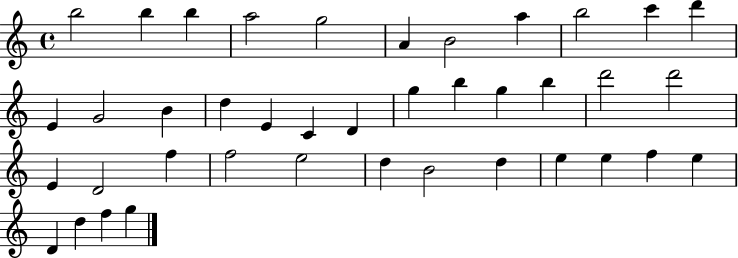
B5/h B5/q B5/q A5/h G5/h A4/q B4/h A5/q B5/h C6/q D6/q E4/q G4/h B4/q D5/q E4/q C4/q D4/q G5/q B5/q G5/q B5/q D6/h D6/h E4/q D4/h F5/q F5/h E5/h D5/q B4/h D5/q E5/q E5/q F5/q E5/q D4/q D5/q F5/q G5/q